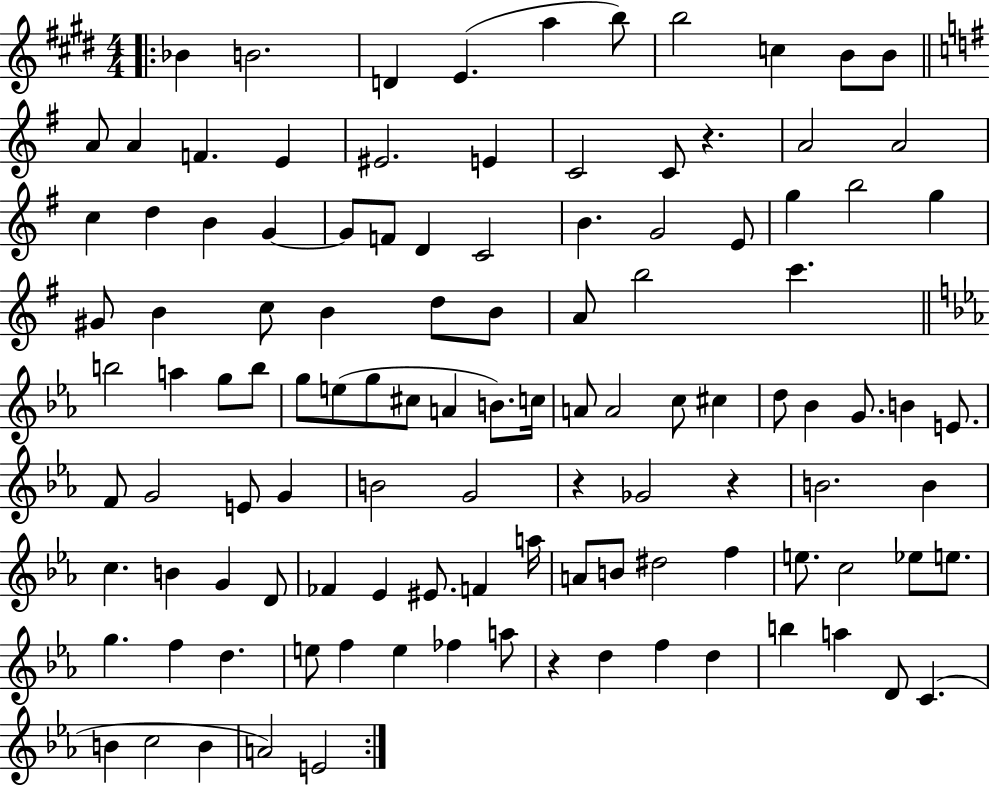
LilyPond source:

{
  \clef treble
  \numericTimeSignature
  \time 4/4
  \key e \major
  \repeat volta 2 { \bar ".|:" bes'4 b'2. | d'4 e'4.( a''4 b''8) | b''2 c''4 b'8 b'8 | \bar "||" \break \key e \minor a'8 a'4 f'4. e'4 | eis'2. e'4 | c'2 c'8 r4. | a'2 a'2 | \break c''4 d''4 b'4 g'4~ | g'8 f'8 d'4 c'2 | b'4. g'2 e'8 | g''4 b''2 g''4 | \break gis'8 b'4 c''8 b'4 d''8 b'8 | a'8 b''2 c'''4. | \bar "||" \break \key c \minor b''2 a''4 g''8 b''8 | g''8 e''8( g''8 cis''8 a'4 b'8.) c''16 | a'8 a'2 c''8 cis''4 | d''8 bes'4 g'8. b'4 e'8. | \break f'8 g'2 e'8 g'4 | b'2 g'2 | r4 ges'2 r4 | b'2. b'4 | \break c''4. b'4 g'4 d'8 | fes'4 ees'4 eis'8. f'4 a''16 | a'8 b'8 dis''2 f''4 | e''8. c''2 ees''8 e''8. | \break g''4. f''4 d''4. | e''8 f''4 e''4 fes''4 a''8 | r4 d''4 f''4 d''4 | b''4 a''4 d'8 c'4.( | \break b'4 c''2 b'4 | a'2) e'2 | }
}